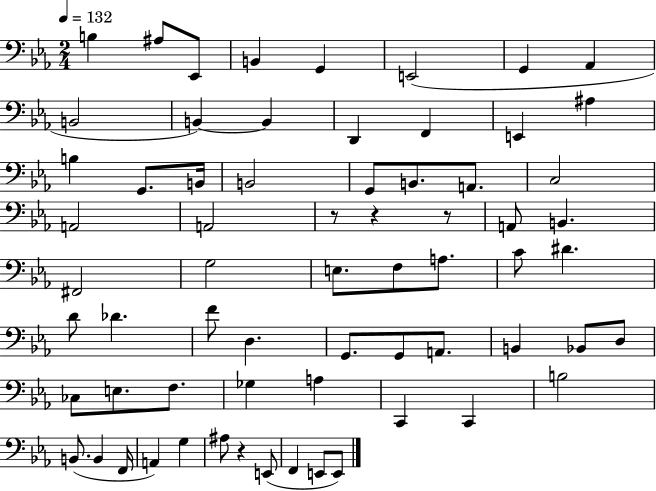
{
  \clef bass
  \numericTimeSignature
  \time 2/4
  \key ees \major
  \tempo 4 = 132
  b4 ais8 ees,8 | b,4 g,4 | e,2( | g,4 aes,4 | \break b,2 | b,4~) b,4 | d,4 f,4 | e,4 ais4 | \break b4 g,8. b,16 | b,2 | g,8 b,8. a,8. | c2 | \break a,2 | a,2 | r8 r4 r8 | a,8 b,4. | \break fis,2 | g2 | e8. f8 a8. | c'8 dis'4. | \break d'8 des'4. | f'8 d4. | g,8. g,8 a,8. | b,4 bes,8 d8 | \break ces8 e8. f8. | ges4 a4 | c,4 c,4 | b2 | \break b,8.( b,4 f,16 | a,4) g4 | ais8 r4 e,8( | f,4 e,8 e,8) | \break \bar "|."
}